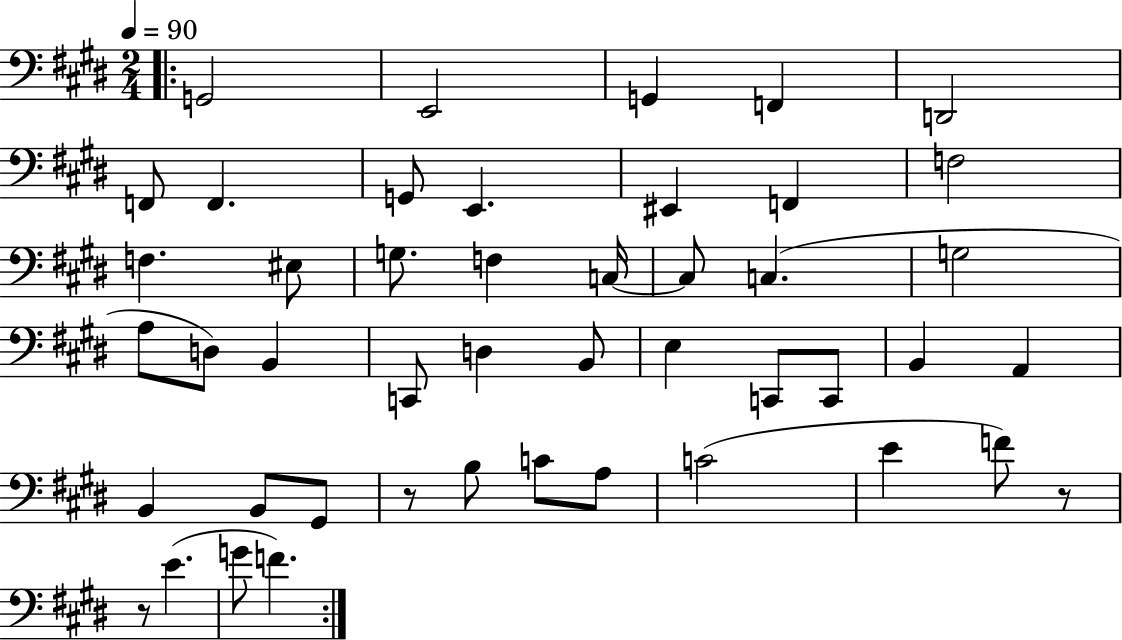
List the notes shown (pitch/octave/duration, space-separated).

G2/h E2/h G2/q F2/q D2/h F2/e F2/q. G2/e E2/q. E#2/q F2/q F3/h F3/q. E#3/e G3/e. F3/q C3/s C3/e C3/q. G3/h A3/e D3/e B2/q C2/e D3/q B2/e E3/q C2/e C2/e B2/q A2/q B2/q B2/e G#2/e R/e B3/e C4/e A3/e C4/h E4/q F4/e R/e R/e E4/q. G4/e F4/q.